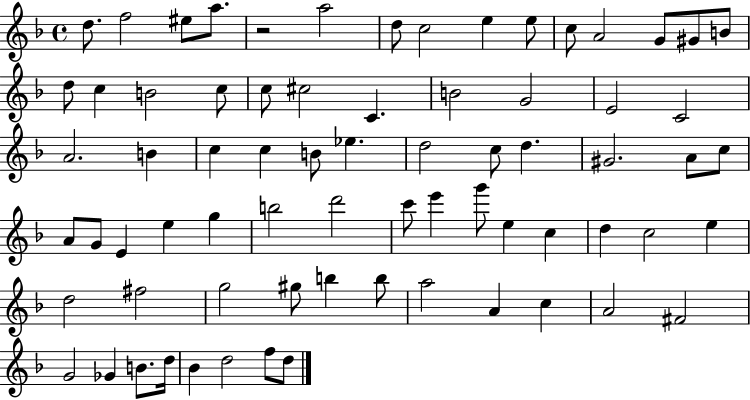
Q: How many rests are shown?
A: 1